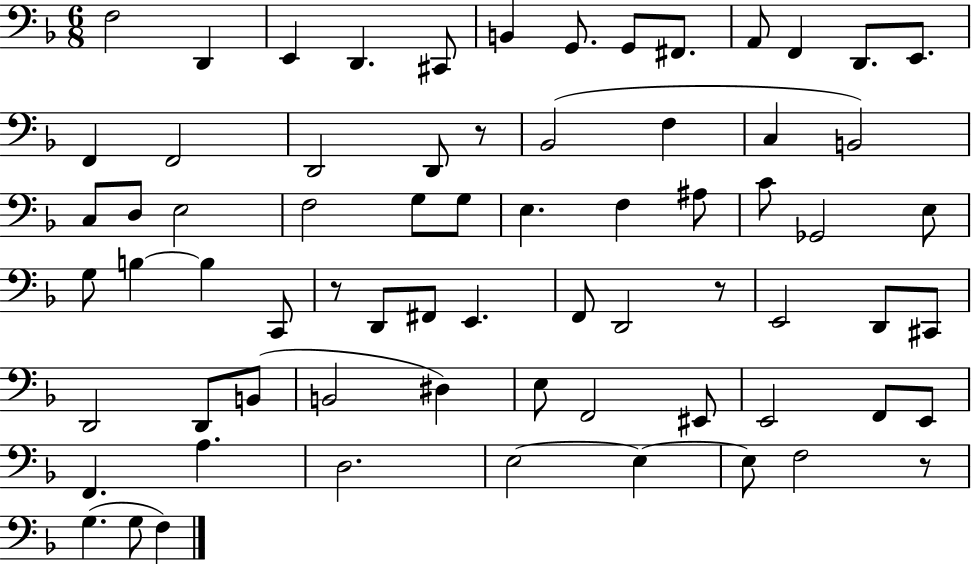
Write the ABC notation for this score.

X:1
T:
M:6/8
L:1/8
K:F clef=bass
F,4 D,,2 | E,,2 D,,3 ^C,, | =B,,2 G,,3/2 G,, ^F,,3/2 | A,, F,,2 D,,3/2 E,,3/2 |
F,,2 F,,4 | D,,4 D,, z | (B,,4 F,2 | C,2 =B,,4) |
C, D, E,4 | F,4 G, G, | E,3 F,2 ^A, | C _G,,4 E, |
G, =B,2- =B,2 C,, | z D,, ^F,, E,,3 | F,, D,,4 z | E,,4 D,, ^C,, |
D,,4 D,, (=B,, | =B,,4 ^D,2) | E, F,,4 ^E,, | E,,4 F,, E,, |
F,,3 A,3 | D,6 | E,4- E,2- | E, F,4 z |
(G,3 G, F,2) |]